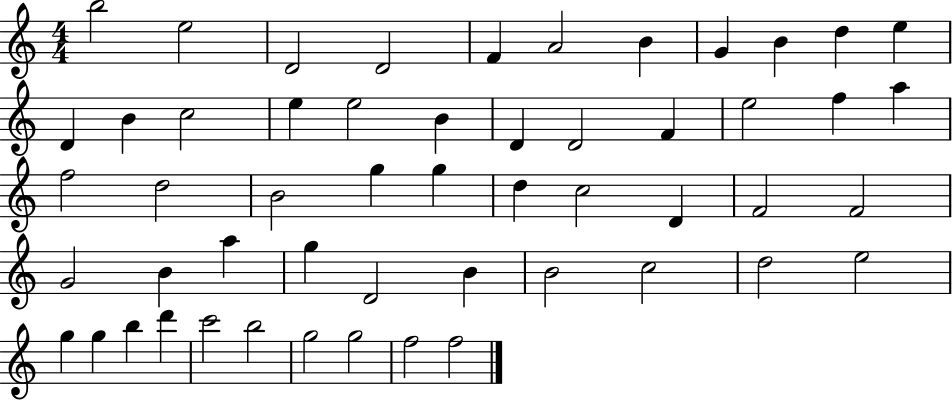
B5/h E5/h D4/h D4/h F4/q A4/h B4/q G4/q B4/q D5/q E5/q D4/q B4/q C5/h E5/q E5/h B4/q D4/q D4/h F4/q E5/h F5/q A5/q F5/h D5/h B4/h G5/q G5/q D5/q C5/h D4/q F4/h F4/h G4/h B4/q A5/q G5/q D4/h B4/q B4/h C5/h D5/h E5/h G5/q G5/q B5/q D6/q C6/h B5/h G5/h G5/h F5/h F5/h